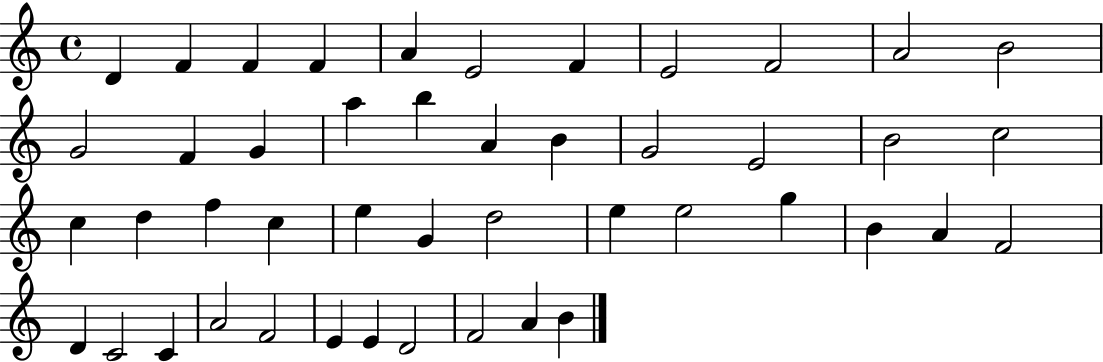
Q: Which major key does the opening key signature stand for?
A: C major